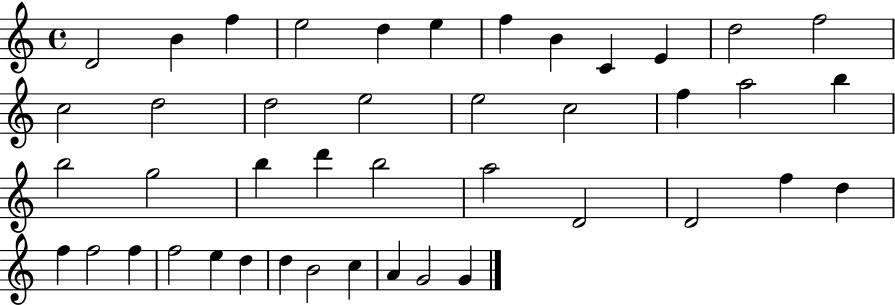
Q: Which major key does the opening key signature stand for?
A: C major